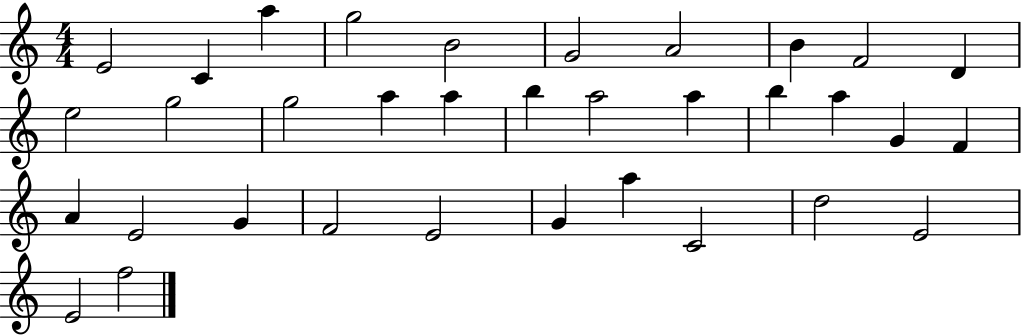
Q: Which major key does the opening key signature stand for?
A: C major